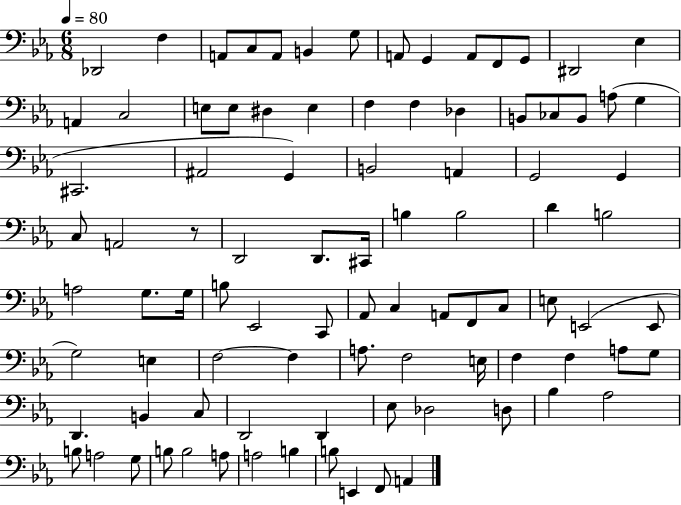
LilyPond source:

{
  \clef bass
  \numericTimeSignature
  \time 6/8
  \key ees \major
  \tempo 4 = 80
  des,2 f4 | a,8 c8 a,8 b,4 g8 | a,8 g,4 a,8 f,8 g,8 | dis,2 ees4 | \break a,4 c2 | e8 e8 dis4 e4 | f4 f4 des4 | b,8 ces8 b,8 a8( g4 | \break cis,2. | ais,2 g,4) | b,2 a,4 | g,2 g,4 | \break c8 a,2 r8 | d,2 d,8. cis,16 | b4 b2 | d'4 b2 | \break a2 g8. g16 | b8 ees,2 c,8 | aes,8 c4 a,8 f,8 c8 | e8 e,2( e,8 | \break g2) e4 | f2~ f4 | a8. f2 e16 | f4 f4 a8 g8 | \break d,4. b,4 c8 | d,2 d,4 | ees8 des2 d8 | bes4 aes2 | \break b8 a2 g8 | b8 b2 a8 | a2 b4 | b8 e,4 f,8 a,4 | \break \bar "|."
}